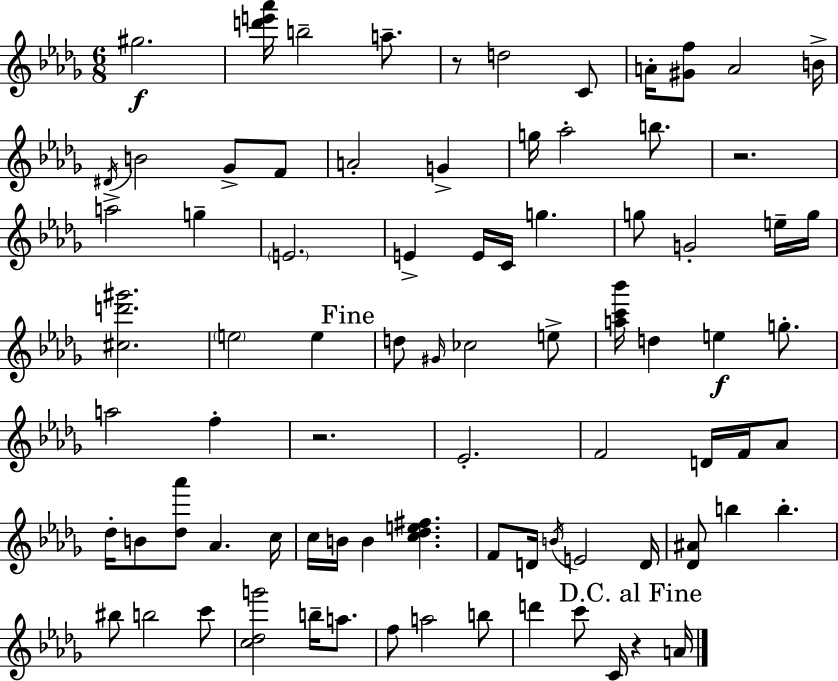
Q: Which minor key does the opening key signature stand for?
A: Bb minor